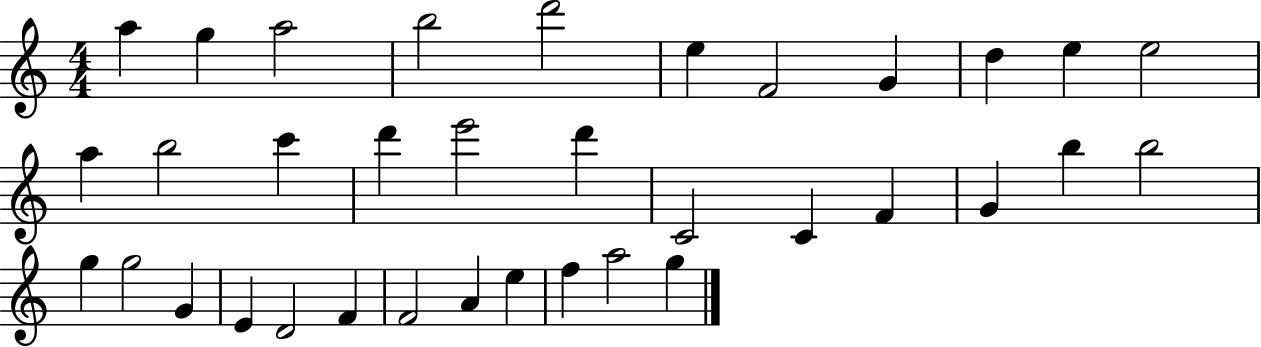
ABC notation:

X:1
T:
M:4/4
L:1/8
K:C
a2 g2 a4 | b4 d'4 | e2 F4 G2 | d2 e2 e4 |
a2 b4 c'2 | d'2 e'4 d'2 | C4 C2 F2 | G2 b2 b4 |
g2 g4 G2 | E2 D4 F2 | F4 A2 e2 | f2 a4 g2 |]